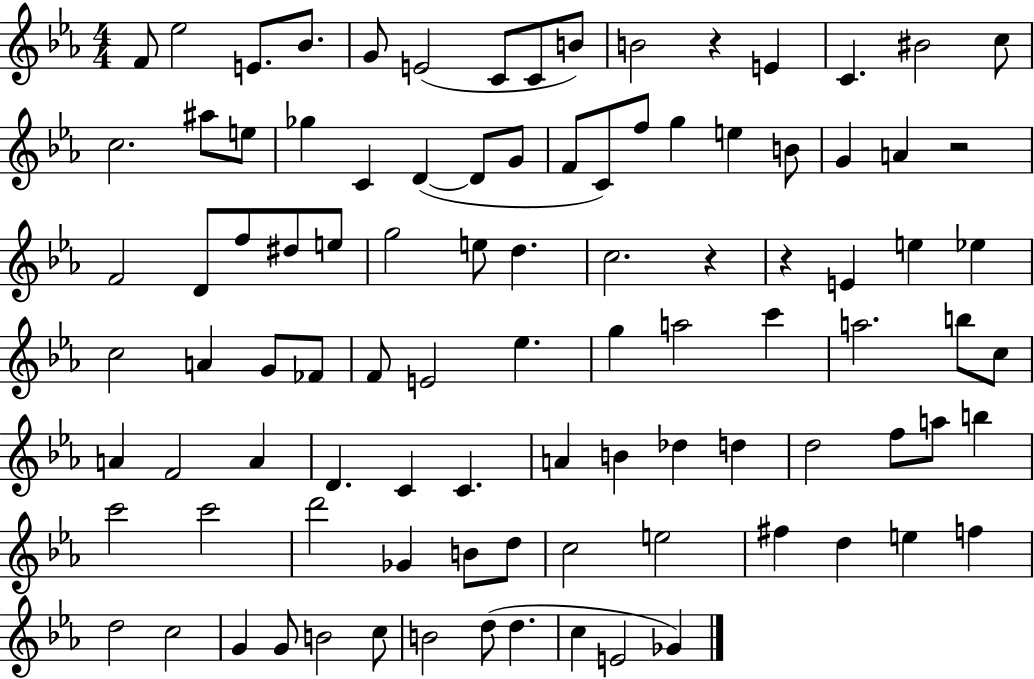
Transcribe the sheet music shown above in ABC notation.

X:1
T:
M:4/4
L:1/8
K:Eb
F e4 =E3/2 B3/2 | G (=E4 C C =B) | =B4 z2 =E2 | C3 ^B4 c |
c6 ^a =e | _g2 C2 (D2- D =G | F C) f g2 =e2 =B | G2 =A2 z4 |
F4 D f ^d =e | g4 =e d3 | c6 z2 | z2 =E2 =e2 _e2 |
c4 =A2 G _F | F =E4 _e3 | g2 =a4 c'2 | =a6 =b c |
=A2 F4 =A2 | D3 C2 C3 | =A2 =B2 _d2 =d2 | d4 f =a =b2 |
c'4 c'4 | d'4 _G2 =B d | c4 =e4 | ^f2 d2 =e2 =f2 |
d4 c4 | G2 G =B4 c | =B4 (d d3 | c2 =E4 _G2) |]